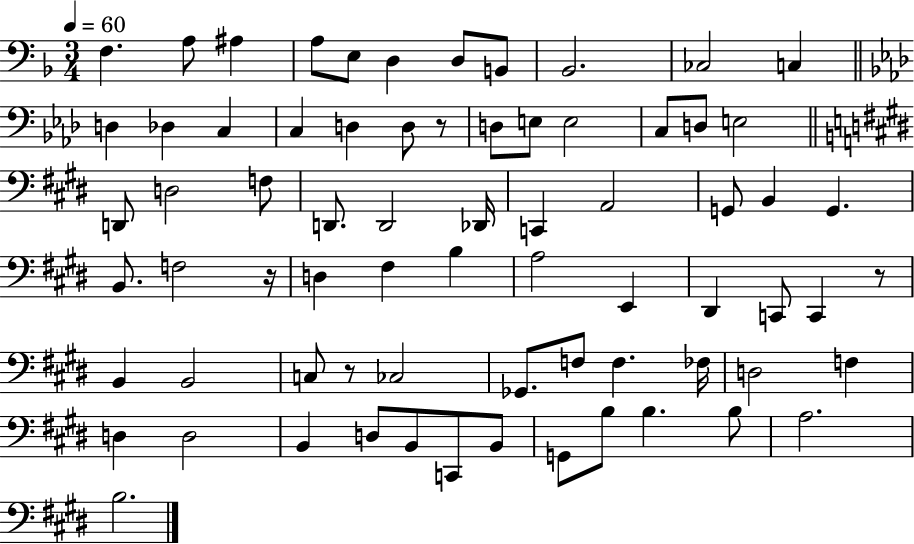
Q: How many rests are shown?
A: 4